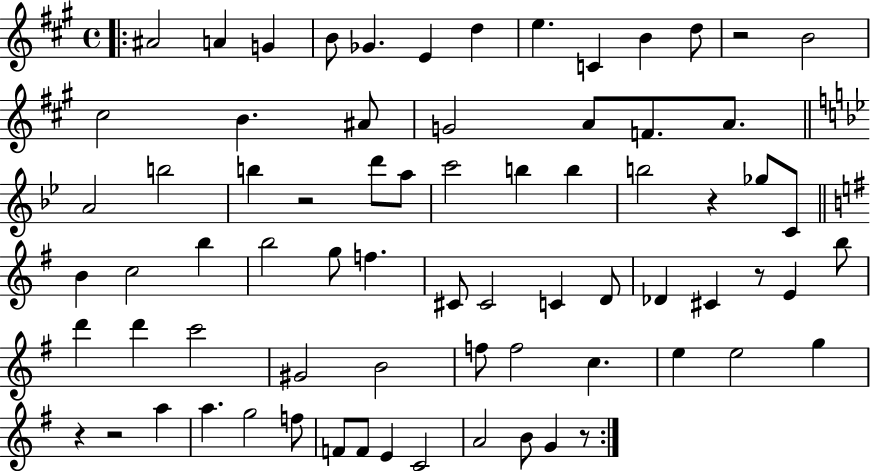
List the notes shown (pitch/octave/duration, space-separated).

A#4/h A4/q G4/q B4/e Gb4/q. E4/q D5/q E5/q. C4/q B4/q D5/e R/h B4/h C#5/h B4/q. A#4/e G4/h A4/e F4/e. A4/e. A4/h B5/h B5/q R/h D6/e A5/e C6/h B5/q B5/q B5/h R/q Gb5/e C4/e B4/q C5/h B5/q B5/h G5/e F5/q. C#4/e C#4/h C4/q D4/e Db4/q C#4/q R/e E4/q B5/e D6/q D6/q C6/h G#4/h B4/h F5/e F5/h C5/q. E5/q E5/h G5/q R/q R/h A5/q A5/q. G5/h F5/e F4/e F4/e E4/q C4/h A4/h B4/e G4/q R/e